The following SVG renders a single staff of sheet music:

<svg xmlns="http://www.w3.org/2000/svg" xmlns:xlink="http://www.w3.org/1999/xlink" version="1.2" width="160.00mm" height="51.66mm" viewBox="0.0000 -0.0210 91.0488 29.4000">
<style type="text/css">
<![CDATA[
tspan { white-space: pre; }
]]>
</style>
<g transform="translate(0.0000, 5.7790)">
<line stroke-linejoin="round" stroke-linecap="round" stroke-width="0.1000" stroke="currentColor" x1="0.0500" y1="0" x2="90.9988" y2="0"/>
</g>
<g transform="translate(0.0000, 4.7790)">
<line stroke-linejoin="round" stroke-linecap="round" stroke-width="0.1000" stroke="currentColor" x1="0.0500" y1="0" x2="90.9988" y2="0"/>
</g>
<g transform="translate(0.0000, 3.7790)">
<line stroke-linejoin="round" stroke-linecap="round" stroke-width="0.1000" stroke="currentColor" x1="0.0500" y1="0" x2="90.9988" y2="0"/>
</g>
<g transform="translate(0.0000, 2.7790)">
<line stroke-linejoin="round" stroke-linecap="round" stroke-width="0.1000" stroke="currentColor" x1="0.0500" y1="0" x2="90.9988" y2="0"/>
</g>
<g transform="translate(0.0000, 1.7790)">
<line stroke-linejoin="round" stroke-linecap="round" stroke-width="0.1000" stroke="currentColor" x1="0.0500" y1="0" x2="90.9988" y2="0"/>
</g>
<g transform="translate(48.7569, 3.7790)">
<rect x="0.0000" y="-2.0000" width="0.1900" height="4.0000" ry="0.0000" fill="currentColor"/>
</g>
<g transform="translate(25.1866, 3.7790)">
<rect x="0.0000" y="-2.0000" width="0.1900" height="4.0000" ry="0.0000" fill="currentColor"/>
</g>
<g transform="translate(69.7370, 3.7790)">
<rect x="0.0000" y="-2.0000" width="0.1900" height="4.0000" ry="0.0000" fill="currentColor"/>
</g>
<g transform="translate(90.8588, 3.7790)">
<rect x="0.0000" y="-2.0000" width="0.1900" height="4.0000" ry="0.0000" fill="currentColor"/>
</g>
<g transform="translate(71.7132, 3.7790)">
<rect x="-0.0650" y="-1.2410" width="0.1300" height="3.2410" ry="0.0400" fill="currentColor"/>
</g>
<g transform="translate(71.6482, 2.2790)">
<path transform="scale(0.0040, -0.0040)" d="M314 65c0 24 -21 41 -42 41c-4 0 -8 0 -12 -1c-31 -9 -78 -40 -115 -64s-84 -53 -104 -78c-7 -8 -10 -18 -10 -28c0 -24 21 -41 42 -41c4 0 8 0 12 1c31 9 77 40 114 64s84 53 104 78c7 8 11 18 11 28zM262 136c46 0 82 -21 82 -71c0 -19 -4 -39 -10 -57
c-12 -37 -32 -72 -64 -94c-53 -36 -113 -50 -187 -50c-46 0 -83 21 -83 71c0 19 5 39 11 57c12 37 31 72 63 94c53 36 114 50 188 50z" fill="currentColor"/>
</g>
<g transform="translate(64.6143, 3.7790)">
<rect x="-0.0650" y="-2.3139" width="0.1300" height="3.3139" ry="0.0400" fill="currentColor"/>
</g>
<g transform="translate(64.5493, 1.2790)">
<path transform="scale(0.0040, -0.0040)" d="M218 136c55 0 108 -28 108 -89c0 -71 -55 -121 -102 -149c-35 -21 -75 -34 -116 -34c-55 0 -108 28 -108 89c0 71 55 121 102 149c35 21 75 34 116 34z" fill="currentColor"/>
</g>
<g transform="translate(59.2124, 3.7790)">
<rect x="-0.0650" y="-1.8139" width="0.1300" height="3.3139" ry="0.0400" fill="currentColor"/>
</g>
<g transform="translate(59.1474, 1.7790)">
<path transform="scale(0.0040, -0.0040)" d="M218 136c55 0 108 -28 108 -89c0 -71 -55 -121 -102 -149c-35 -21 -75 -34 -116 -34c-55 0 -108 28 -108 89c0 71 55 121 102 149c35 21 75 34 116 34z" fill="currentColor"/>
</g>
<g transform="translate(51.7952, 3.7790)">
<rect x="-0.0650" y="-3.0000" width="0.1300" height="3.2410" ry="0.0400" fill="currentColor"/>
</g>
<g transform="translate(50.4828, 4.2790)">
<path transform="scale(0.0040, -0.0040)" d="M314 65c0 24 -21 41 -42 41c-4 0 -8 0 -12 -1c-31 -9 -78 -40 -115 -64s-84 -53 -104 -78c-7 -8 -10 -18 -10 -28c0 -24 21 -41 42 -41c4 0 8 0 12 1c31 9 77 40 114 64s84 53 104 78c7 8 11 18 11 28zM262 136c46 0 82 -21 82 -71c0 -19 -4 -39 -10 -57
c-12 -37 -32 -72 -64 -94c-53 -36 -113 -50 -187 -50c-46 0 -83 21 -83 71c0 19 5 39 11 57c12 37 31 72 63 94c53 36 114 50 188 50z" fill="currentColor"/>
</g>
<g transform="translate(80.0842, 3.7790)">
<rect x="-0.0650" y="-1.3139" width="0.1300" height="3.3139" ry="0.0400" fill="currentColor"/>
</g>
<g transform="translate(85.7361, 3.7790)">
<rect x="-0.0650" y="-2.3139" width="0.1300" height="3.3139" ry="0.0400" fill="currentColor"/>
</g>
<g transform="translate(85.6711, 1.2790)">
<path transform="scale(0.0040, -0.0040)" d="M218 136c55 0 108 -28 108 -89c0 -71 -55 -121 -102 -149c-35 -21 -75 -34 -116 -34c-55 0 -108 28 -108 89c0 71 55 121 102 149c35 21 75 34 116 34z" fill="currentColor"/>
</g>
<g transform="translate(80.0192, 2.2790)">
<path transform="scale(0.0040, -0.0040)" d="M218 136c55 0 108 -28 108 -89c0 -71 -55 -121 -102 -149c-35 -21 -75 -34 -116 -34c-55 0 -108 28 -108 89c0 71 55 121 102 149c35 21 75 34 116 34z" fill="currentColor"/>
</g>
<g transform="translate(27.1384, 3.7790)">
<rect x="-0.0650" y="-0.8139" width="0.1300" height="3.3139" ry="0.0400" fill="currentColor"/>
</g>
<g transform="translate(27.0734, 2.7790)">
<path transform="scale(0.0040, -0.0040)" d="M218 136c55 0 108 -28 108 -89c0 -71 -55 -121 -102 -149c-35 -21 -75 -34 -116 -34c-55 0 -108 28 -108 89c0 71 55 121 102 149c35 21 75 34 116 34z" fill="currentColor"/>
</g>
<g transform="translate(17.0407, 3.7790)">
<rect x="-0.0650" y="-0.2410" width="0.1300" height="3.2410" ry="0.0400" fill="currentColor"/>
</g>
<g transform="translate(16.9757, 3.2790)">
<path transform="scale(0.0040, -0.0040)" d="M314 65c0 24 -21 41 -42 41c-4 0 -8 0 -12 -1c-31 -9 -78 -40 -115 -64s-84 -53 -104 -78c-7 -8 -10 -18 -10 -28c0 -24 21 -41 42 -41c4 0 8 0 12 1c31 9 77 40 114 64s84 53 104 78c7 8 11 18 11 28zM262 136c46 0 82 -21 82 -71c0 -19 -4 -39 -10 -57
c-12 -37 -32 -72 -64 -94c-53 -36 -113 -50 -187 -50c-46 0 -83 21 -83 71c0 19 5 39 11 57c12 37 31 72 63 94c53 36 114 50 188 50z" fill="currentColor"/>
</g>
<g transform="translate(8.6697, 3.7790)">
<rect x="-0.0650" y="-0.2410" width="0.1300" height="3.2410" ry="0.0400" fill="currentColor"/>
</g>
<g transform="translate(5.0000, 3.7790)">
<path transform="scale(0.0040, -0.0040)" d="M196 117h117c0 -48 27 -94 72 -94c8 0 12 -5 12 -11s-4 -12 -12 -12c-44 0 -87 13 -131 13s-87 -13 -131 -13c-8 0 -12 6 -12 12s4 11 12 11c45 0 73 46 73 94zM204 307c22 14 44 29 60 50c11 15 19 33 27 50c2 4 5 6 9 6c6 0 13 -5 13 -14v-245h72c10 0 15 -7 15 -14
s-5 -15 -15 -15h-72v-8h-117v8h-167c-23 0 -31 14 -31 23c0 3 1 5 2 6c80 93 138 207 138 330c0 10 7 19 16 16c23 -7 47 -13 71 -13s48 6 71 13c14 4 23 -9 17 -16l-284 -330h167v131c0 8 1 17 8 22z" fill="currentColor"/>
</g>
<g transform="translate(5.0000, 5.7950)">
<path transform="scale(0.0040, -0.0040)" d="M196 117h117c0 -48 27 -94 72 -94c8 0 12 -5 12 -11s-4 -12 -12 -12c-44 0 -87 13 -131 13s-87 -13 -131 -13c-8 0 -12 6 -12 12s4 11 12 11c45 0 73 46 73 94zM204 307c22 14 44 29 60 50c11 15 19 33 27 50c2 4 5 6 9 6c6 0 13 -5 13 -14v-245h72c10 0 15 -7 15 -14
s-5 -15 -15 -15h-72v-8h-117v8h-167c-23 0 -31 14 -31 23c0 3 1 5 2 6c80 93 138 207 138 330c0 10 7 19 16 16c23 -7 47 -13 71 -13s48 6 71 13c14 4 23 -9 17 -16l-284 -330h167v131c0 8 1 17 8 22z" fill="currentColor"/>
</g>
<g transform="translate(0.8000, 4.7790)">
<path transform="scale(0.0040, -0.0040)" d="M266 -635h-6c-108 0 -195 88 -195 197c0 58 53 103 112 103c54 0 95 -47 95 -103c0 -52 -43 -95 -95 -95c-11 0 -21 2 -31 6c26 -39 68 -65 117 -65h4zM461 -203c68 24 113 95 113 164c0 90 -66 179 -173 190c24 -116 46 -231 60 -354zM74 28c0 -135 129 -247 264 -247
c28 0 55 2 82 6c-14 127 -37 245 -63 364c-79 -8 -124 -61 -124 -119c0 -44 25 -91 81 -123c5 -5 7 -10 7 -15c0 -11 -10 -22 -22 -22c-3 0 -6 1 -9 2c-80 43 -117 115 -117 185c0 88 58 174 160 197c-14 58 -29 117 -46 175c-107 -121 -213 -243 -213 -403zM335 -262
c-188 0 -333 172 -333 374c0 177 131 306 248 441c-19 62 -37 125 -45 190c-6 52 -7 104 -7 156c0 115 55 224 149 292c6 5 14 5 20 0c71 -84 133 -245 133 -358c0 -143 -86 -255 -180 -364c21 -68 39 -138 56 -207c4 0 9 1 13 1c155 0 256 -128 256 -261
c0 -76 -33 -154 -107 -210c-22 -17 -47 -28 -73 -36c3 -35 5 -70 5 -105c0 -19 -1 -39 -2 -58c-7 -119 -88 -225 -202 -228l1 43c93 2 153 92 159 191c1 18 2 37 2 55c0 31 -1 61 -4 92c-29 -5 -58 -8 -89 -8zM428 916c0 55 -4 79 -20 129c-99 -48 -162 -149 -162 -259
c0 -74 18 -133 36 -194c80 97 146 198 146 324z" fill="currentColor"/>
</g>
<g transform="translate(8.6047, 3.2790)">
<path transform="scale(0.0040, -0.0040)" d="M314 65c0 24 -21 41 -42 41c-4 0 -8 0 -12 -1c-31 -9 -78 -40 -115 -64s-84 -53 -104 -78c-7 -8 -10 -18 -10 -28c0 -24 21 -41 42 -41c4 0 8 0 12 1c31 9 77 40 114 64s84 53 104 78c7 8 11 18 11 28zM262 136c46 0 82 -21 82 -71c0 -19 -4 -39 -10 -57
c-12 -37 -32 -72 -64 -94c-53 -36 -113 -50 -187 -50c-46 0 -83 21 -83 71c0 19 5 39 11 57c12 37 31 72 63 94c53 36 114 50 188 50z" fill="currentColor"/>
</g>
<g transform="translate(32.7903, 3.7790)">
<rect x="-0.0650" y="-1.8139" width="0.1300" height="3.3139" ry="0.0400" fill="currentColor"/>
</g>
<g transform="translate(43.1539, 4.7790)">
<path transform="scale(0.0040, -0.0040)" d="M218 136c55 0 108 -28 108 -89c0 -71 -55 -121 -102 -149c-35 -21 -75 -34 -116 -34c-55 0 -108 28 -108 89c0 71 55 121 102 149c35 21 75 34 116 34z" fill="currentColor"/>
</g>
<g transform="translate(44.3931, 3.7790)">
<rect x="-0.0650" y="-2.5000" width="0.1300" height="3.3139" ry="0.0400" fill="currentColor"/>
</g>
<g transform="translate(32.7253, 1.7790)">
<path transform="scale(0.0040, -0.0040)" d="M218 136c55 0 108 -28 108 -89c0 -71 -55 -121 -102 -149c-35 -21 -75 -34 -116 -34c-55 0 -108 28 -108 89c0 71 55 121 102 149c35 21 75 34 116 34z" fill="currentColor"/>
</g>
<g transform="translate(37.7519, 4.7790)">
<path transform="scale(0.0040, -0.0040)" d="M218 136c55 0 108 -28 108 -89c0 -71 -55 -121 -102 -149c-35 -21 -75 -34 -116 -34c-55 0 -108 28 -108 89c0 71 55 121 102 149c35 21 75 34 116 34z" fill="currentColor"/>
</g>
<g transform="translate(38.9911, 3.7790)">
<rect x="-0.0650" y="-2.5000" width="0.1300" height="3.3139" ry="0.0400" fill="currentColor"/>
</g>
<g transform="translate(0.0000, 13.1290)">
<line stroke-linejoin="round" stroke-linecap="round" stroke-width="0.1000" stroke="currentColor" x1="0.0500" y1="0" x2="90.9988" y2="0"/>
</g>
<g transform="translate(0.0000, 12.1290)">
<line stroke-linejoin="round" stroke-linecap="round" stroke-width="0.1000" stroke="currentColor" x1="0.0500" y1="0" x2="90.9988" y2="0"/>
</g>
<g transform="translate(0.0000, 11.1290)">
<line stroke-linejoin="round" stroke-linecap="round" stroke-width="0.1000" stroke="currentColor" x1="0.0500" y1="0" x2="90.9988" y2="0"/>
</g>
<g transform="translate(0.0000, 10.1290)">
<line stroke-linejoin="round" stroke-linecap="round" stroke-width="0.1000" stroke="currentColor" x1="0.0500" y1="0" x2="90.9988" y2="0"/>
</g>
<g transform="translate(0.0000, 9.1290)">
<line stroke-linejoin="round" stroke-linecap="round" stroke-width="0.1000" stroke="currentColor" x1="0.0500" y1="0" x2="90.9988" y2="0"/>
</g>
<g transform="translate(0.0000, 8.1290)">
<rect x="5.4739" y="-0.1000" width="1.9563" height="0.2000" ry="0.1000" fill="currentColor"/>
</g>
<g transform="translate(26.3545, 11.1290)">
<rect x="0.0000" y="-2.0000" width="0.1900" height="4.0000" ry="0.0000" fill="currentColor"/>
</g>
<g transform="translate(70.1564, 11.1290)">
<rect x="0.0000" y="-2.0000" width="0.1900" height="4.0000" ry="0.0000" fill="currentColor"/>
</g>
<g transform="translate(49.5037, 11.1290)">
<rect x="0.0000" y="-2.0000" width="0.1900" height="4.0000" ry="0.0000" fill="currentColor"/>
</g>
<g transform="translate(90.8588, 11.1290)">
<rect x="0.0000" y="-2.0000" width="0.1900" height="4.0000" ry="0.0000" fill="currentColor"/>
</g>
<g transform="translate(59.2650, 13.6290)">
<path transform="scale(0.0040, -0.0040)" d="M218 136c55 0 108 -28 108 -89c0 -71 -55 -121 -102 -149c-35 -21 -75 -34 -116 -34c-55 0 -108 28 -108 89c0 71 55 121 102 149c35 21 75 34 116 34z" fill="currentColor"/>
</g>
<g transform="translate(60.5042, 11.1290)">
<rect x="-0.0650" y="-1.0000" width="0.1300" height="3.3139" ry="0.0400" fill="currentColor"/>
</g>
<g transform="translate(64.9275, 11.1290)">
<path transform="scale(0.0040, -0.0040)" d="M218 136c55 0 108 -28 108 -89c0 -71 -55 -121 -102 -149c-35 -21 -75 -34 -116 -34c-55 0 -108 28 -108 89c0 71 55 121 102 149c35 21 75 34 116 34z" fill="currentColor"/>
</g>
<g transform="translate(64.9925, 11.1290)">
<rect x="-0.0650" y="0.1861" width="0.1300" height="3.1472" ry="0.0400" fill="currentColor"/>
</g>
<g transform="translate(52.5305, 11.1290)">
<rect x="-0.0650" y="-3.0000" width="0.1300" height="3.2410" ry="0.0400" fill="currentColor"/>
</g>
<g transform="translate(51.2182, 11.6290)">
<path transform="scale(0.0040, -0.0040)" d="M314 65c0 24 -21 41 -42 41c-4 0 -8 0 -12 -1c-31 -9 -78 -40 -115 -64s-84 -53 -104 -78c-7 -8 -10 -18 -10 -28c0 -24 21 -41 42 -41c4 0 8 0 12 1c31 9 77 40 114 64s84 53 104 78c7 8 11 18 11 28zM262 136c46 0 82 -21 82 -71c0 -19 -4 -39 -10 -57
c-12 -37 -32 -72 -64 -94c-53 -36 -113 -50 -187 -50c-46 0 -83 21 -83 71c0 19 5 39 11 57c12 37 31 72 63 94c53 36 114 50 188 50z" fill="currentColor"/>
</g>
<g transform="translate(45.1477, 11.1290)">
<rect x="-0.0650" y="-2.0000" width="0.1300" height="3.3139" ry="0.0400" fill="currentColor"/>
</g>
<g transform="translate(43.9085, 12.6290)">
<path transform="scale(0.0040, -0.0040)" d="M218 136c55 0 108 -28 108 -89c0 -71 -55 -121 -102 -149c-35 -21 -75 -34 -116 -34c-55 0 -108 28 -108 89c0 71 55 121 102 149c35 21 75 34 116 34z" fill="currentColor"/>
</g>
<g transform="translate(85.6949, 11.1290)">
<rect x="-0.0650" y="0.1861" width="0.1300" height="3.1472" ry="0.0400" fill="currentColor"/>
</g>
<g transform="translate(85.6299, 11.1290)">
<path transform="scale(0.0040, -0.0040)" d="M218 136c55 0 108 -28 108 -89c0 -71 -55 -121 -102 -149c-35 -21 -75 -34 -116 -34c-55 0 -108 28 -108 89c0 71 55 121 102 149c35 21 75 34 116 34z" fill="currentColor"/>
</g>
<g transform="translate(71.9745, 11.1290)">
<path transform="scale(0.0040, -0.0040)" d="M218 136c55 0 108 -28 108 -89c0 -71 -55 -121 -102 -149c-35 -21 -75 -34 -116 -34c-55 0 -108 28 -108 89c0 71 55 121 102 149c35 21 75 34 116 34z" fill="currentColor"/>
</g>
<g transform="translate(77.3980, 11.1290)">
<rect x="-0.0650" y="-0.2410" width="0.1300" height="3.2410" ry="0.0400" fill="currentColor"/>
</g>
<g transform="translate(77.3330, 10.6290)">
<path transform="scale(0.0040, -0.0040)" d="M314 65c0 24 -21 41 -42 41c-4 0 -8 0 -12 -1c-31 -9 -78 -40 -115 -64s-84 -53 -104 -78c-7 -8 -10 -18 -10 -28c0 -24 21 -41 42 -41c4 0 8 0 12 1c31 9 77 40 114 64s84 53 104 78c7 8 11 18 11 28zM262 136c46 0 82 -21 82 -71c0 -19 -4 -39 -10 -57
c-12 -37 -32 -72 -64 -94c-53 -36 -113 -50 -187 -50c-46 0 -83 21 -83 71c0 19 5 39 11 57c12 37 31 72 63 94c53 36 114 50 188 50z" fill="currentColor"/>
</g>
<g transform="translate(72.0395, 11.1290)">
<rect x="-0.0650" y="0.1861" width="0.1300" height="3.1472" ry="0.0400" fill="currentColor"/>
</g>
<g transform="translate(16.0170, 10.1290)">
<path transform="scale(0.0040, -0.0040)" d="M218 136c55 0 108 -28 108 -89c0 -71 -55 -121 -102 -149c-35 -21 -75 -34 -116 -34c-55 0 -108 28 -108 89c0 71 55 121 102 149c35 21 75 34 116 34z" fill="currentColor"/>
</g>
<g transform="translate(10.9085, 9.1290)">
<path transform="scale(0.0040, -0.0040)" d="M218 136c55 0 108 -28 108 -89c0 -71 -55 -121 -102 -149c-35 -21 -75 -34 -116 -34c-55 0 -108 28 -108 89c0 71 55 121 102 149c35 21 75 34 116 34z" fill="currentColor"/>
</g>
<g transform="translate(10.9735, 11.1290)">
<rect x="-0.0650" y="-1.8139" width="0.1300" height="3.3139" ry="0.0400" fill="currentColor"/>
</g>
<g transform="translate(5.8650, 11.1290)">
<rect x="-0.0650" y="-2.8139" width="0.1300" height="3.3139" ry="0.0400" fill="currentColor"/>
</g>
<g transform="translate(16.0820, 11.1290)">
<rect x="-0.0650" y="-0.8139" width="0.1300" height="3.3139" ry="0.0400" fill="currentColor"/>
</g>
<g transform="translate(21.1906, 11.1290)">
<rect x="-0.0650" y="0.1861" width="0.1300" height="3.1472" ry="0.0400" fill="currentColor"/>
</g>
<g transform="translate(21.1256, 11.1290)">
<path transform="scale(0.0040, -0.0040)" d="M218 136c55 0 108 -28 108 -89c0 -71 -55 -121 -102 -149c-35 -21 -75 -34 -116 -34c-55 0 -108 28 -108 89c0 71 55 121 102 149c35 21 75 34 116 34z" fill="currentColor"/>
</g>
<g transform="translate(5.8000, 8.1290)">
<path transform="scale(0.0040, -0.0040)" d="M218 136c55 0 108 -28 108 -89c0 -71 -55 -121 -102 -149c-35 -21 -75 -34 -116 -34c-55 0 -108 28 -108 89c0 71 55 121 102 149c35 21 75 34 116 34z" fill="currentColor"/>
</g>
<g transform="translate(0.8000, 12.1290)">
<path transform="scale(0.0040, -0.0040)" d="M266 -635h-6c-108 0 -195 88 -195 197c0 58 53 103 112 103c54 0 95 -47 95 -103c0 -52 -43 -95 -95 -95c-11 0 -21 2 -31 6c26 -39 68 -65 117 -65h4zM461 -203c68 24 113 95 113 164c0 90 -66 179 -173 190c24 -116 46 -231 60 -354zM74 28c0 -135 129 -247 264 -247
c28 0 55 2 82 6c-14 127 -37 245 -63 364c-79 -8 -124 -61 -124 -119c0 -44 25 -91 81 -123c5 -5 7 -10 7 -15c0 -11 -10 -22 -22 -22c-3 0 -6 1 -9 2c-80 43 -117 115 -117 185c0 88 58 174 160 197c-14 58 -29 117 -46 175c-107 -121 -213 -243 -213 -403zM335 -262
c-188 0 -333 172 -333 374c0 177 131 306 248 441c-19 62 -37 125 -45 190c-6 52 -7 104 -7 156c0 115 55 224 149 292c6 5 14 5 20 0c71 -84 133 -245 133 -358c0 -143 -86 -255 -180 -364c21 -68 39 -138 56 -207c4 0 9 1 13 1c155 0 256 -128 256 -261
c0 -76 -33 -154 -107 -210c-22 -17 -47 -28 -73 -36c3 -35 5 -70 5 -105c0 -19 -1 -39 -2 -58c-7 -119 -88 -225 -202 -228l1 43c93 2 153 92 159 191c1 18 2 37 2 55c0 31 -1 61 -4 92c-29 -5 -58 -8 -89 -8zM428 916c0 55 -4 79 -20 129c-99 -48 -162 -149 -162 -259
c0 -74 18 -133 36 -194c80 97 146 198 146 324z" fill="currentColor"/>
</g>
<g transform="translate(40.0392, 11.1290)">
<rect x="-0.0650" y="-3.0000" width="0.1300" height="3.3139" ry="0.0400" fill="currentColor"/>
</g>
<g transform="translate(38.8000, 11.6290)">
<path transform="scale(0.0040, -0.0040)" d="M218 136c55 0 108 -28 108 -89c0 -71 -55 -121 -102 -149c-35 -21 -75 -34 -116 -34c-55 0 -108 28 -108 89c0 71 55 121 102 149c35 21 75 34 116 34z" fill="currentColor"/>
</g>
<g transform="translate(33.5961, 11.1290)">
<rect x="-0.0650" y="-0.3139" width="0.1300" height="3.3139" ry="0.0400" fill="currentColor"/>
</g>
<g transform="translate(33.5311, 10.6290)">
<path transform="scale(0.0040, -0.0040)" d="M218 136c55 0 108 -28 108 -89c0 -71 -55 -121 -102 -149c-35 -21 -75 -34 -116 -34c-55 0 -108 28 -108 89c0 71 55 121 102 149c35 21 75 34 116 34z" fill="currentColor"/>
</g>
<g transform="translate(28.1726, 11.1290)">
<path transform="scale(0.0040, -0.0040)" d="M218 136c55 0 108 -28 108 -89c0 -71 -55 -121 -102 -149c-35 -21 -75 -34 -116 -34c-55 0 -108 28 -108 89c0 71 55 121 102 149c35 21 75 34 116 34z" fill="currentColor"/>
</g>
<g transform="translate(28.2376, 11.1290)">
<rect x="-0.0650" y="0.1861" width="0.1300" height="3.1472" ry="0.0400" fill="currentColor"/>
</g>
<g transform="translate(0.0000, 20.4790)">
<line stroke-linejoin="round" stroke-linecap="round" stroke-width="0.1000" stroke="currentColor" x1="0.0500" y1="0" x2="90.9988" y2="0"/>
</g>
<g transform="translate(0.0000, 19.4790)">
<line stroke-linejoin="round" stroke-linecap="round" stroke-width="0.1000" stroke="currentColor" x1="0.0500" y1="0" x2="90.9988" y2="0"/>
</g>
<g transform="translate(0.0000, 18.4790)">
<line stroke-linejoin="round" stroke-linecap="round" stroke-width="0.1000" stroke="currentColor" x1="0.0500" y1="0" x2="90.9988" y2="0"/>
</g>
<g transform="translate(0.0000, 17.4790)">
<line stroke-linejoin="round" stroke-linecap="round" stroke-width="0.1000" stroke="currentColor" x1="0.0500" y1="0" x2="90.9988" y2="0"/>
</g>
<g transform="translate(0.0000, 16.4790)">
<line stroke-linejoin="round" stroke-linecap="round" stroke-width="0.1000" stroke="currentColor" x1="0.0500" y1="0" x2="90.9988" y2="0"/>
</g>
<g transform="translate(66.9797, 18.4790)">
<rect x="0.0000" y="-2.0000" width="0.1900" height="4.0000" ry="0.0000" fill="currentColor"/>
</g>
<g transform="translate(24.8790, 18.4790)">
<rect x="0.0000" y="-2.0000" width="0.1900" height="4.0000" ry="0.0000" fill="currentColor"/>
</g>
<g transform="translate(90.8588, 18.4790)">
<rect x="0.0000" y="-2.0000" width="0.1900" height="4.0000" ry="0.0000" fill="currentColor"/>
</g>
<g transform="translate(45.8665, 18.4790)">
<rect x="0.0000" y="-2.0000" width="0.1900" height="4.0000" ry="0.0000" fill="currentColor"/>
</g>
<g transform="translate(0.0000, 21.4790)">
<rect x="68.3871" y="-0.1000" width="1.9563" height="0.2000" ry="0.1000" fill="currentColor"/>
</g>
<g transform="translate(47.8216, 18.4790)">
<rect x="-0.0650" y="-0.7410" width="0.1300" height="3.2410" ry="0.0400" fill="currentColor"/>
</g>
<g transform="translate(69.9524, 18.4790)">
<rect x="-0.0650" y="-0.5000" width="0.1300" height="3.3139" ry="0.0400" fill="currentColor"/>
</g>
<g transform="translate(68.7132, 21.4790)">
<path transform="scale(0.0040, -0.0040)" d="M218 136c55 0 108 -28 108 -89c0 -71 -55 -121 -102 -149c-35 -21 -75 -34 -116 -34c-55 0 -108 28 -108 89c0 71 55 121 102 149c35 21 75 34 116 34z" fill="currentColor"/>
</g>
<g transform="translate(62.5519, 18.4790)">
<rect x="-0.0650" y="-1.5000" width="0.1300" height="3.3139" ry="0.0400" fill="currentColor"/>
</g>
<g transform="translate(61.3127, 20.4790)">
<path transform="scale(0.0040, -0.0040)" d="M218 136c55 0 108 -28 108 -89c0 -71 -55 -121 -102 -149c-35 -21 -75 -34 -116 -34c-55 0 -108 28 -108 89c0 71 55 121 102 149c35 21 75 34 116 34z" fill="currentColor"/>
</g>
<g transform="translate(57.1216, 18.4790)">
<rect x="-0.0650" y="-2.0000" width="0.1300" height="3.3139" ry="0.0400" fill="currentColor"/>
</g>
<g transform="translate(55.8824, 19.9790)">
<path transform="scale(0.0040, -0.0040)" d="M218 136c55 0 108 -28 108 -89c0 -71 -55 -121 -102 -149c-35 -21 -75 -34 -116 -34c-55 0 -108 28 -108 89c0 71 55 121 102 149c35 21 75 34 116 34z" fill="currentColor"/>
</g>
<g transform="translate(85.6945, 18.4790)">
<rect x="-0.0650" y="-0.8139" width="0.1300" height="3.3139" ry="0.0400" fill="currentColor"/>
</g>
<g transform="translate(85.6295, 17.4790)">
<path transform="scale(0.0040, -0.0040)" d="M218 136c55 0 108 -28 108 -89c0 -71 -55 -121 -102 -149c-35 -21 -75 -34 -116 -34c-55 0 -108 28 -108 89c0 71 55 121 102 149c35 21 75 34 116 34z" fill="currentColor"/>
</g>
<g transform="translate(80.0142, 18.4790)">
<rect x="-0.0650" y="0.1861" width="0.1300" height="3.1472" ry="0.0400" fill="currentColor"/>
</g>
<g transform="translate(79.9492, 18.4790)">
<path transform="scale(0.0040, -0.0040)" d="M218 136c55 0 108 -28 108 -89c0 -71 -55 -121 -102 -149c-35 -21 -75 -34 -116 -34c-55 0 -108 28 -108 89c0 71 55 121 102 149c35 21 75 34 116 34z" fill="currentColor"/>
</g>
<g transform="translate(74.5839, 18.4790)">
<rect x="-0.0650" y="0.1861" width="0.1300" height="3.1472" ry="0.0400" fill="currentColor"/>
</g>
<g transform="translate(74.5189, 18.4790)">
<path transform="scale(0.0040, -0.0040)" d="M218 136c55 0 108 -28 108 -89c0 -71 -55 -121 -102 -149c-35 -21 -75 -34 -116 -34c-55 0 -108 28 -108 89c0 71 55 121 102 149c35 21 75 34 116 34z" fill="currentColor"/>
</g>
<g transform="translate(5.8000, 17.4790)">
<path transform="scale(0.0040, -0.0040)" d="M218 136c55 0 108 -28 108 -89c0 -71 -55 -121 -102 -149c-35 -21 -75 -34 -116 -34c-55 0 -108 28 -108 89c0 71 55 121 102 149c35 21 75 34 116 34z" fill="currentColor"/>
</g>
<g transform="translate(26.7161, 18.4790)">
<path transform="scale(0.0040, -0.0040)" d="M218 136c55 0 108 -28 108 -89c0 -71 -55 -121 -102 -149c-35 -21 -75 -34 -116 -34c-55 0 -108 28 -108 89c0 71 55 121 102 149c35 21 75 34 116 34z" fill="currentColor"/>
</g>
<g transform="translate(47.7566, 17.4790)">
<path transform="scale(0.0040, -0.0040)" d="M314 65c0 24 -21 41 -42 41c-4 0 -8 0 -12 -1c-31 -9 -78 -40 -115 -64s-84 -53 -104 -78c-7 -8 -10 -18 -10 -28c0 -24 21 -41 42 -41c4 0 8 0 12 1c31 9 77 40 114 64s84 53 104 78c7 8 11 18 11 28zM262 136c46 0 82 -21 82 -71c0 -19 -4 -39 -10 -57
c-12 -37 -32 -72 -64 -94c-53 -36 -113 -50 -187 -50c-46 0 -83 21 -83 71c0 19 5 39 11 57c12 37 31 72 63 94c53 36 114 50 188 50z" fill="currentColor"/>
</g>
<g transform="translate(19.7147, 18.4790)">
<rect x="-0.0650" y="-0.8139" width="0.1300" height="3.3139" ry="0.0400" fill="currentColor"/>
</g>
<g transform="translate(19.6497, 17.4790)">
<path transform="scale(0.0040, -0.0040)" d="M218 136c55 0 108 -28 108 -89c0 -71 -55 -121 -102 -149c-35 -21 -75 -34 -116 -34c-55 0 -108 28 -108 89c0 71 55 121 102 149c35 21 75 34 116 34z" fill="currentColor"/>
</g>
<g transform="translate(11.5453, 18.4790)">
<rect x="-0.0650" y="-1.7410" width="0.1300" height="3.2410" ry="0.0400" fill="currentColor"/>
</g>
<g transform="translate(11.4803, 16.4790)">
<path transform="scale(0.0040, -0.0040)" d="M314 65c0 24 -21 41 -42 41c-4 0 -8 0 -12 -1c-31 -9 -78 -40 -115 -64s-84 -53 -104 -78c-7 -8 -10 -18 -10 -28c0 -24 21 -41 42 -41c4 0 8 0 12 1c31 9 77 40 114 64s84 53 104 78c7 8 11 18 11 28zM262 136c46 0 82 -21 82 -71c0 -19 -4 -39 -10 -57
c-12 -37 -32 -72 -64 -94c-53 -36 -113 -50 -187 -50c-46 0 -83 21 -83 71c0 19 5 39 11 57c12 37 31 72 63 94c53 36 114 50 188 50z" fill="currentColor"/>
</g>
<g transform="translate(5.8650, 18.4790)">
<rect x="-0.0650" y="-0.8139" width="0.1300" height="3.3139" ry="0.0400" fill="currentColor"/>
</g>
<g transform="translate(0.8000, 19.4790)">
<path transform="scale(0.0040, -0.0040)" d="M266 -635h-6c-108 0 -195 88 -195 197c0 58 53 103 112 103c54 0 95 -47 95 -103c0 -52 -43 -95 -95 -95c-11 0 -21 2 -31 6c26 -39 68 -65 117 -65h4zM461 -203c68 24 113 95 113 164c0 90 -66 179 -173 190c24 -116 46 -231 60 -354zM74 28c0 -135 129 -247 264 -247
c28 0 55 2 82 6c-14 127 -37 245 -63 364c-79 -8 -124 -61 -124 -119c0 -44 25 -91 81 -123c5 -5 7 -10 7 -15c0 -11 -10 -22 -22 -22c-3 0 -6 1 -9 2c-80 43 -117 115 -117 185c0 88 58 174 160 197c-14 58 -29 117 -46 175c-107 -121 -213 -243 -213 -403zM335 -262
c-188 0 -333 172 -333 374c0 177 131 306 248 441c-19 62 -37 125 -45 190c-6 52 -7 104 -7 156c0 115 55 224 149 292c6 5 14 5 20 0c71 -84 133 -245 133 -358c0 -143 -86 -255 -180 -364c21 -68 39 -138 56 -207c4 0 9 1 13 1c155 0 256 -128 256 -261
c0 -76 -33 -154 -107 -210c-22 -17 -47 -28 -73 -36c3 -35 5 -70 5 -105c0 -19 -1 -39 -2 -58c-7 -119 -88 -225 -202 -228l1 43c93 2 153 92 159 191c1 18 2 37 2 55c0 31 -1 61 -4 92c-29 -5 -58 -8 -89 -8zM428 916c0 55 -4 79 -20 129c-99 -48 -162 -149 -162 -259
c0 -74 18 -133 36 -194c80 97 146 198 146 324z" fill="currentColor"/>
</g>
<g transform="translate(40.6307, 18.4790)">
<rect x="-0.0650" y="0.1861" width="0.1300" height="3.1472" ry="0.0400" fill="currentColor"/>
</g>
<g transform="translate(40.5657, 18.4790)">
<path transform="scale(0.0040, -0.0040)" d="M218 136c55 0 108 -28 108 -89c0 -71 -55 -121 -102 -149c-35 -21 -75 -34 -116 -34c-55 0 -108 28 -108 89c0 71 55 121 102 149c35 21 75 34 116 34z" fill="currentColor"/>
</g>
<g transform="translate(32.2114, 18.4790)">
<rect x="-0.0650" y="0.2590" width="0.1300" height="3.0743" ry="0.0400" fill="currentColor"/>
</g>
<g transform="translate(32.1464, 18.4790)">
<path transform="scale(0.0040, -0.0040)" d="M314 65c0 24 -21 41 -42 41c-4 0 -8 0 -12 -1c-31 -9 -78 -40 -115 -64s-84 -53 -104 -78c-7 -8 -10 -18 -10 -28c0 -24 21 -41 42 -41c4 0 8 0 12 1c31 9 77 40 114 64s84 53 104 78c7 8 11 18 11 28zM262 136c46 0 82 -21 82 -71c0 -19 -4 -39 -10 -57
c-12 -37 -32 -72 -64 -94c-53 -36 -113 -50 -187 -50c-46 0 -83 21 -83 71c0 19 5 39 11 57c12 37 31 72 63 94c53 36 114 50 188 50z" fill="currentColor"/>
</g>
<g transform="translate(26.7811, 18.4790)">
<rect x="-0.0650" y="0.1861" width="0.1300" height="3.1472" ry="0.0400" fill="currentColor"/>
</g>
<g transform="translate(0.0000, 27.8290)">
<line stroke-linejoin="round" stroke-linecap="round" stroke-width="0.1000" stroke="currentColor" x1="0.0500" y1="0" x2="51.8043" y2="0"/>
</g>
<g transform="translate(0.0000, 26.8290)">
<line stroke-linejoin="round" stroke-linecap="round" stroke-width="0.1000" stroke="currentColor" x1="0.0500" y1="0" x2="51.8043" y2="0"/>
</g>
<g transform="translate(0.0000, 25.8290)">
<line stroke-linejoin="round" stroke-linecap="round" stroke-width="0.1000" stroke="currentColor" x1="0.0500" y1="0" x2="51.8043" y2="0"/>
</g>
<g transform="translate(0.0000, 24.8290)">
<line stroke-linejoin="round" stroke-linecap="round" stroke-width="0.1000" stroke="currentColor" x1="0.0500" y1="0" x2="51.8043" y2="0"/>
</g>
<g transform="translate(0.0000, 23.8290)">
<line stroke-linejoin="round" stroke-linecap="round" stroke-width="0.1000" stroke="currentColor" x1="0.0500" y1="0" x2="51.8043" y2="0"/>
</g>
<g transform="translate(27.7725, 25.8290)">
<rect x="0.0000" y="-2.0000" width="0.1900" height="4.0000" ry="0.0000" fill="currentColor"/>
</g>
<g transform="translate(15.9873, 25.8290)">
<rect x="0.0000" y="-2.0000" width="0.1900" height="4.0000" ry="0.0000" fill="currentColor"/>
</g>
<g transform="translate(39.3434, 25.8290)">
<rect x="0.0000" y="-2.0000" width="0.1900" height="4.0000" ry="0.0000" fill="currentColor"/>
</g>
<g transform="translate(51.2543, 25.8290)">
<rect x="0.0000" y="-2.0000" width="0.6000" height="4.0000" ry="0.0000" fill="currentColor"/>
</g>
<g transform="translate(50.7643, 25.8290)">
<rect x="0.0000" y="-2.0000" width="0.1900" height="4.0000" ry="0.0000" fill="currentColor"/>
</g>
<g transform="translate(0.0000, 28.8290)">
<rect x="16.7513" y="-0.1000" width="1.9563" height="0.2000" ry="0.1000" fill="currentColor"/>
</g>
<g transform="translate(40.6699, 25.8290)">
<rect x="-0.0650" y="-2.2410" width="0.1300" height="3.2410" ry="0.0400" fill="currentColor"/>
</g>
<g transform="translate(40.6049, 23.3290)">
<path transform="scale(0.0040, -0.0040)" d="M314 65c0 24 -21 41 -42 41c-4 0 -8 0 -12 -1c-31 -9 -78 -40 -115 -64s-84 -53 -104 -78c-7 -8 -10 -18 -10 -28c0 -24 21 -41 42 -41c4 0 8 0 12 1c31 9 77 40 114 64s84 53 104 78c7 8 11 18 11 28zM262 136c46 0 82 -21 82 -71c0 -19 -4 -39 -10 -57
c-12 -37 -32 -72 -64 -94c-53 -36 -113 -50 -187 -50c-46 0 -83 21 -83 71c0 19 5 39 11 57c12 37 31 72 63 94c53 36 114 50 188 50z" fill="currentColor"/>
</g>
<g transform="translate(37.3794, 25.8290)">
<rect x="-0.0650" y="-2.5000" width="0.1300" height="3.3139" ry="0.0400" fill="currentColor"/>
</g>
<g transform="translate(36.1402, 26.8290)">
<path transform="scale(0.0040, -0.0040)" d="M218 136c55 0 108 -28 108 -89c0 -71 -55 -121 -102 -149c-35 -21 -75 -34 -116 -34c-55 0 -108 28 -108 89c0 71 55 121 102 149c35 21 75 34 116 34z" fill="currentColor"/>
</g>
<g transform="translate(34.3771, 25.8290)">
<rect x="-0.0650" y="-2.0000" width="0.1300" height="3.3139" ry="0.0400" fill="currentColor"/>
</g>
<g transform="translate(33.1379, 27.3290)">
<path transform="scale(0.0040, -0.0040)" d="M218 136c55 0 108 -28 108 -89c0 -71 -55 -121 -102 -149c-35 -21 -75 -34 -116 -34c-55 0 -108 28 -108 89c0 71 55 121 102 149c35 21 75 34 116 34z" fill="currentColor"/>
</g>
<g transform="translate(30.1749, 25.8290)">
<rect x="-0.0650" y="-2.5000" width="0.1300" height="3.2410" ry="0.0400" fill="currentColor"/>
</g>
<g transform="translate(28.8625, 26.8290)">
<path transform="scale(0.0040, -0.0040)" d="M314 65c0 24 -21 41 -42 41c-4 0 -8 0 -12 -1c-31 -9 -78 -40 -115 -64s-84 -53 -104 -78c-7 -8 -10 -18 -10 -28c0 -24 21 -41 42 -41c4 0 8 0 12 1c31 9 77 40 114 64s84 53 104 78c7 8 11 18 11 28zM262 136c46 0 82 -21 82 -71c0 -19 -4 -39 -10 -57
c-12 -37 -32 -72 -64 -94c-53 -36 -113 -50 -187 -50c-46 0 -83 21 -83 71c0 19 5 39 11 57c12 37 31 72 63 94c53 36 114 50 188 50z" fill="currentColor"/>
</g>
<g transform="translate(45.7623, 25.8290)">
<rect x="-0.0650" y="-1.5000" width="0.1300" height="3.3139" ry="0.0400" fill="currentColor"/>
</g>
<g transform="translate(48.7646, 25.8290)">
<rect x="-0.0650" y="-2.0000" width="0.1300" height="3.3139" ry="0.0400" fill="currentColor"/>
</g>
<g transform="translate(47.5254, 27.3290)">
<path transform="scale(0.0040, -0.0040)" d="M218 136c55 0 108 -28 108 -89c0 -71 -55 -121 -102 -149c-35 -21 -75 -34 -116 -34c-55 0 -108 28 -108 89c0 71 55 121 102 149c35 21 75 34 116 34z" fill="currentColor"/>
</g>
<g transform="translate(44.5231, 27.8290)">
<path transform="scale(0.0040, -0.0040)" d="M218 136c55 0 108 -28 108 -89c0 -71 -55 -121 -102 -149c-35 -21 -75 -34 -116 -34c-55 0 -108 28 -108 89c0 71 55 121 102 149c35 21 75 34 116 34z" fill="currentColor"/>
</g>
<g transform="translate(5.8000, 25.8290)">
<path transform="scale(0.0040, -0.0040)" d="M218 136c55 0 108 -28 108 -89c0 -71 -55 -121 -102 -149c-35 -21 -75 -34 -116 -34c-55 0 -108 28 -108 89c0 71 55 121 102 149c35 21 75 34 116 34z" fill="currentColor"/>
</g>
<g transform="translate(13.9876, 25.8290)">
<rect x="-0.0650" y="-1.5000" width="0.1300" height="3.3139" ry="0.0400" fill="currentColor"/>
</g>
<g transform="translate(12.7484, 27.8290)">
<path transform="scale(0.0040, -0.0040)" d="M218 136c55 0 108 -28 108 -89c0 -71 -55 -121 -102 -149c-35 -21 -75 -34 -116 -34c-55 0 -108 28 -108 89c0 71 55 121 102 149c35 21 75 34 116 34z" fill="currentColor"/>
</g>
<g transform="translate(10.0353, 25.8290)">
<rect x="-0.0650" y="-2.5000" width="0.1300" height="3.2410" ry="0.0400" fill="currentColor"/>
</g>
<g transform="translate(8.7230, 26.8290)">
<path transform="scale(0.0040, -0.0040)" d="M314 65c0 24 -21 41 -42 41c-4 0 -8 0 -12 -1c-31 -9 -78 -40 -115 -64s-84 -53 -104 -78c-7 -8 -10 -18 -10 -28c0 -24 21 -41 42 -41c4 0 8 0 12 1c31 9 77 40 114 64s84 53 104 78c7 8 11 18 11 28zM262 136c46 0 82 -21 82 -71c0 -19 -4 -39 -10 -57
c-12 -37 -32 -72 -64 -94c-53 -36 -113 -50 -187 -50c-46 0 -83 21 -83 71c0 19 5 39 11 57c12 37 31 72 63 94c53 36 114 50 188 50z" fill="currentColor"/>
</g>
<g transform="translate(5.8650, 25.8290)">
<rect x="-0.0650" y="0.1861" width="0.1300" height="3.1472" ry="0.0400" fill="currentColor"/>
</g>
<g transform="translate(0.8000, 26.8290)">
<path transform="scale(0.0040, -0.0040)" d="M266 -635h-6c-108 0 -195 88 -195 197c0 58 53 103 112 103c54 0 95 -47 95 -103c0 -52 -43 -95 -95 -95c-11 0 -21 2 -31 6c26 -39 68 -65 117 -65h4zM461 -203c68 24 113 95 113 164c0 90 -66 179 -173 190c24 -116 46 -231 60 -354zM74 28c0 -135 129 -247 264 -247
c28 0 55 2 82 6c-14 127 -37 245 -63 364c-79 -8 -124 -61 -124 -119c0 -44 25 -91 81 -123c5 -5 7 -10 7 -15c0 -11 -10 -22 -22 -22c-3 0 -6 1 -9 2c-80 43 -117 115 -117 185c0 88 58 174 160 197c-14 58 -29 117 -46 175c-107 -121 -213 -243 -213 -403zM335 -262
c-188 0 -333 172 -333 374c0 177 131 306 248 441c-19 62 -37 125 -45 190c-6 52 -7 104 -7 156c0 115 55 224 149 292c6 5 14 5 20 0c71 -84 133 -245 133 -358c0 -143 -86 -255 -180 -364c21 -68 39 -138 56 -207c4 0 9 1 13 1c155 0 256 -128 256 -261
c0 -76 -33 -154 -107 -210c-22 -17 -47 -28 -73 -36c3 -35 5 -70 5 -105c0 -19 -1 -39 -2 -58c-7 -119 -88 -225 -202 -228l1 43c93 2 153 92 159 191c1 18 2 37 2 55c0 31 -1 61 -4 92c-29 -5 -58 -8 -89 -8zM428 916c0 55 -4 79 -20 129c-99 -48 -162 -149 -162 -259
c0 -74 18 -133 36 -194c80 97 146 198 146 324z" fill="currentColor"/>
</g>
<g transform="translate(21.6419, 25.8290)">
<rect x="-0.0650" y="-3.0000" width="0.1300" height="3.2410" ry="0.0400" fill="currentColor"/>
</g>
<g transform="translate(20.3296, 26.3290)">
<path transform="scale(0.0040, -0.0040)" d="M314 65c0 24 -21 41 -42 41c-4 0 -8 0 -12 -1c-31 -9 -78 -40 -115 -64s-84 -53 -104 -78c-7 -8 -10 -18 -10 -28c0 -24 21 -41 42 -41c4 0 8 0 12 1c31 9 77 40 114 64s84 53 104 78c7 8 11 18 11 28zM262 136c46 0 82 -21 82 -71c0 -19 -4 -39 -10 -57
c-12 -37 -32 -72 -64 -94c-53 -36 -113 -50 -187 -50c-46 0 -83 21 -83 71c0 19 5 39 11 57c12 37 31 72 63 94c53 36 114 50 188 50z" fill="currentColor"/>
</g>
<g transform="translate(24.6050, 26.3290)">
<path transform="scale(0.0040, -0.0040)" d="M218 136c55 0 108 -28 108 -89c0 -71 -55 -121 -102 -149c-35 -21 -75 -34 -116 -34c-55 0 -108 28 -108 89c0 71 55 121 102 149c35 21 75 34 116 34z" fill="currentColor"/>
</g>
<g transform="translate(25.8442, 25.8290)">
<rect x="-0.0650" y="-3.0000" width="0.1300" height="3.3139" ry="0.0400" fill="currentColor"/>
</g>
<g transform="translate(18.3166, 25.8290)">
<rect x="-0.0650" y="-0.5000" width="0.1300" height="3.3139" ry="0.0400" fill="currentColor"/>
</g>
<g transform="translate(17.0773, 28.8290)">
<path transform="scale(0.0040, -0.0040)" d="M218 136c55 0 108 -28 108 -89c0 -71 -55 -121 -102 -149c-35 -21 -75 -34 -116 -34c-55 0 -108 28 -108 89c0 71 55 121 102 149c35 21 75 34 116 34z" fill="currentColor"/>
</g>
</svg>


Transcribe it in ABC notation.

X:1
T:
M:4/4
L:1/8
K:C
c4 c4 | d2 f2 G2 G2 | A4 f2 g2 | e4 e2 g2 |
a2 f2 d2 B2 | B2 c2 A2 F2 | A4 D2 B2 | B2 c4 B2 |
d2 f4 d2 | B2 B4 B2 | d4 F2 E2 | C2 B2 B2 d2 |
B2 G4 E2 | C2 A4 A2 | G4 F2 G2 | g4 E2 F2 |]